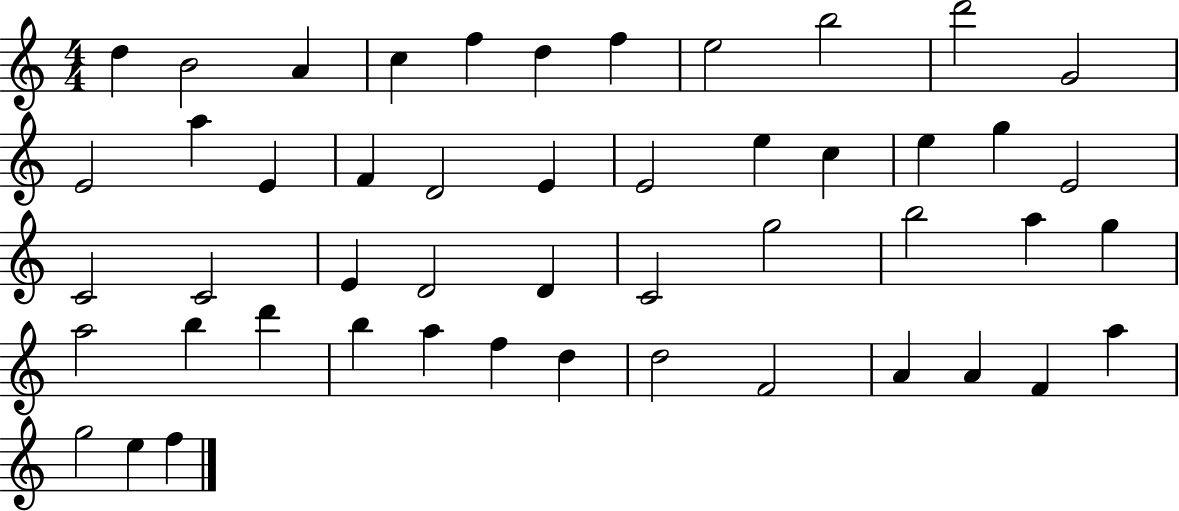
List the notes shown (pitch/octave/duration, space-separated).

D5/q B4/h A4/q C5/q F5/q D5/q F5/q E5/h B5/h D6/h G4/h E4/h A5/q E4/q F4/q D4/h E4/q E4/h E5/q C5/q E5/q G5/q E4/h C4/h C4/h E4/q D4/h D4/q C4/h G5/h B5/h A5/q G5/q A5/h B5/q D6/q B5/q A5/q F5/q D5/q D5/h F4/h A4/q A4/q F4/q A5/q G5/h E5/q F5/q